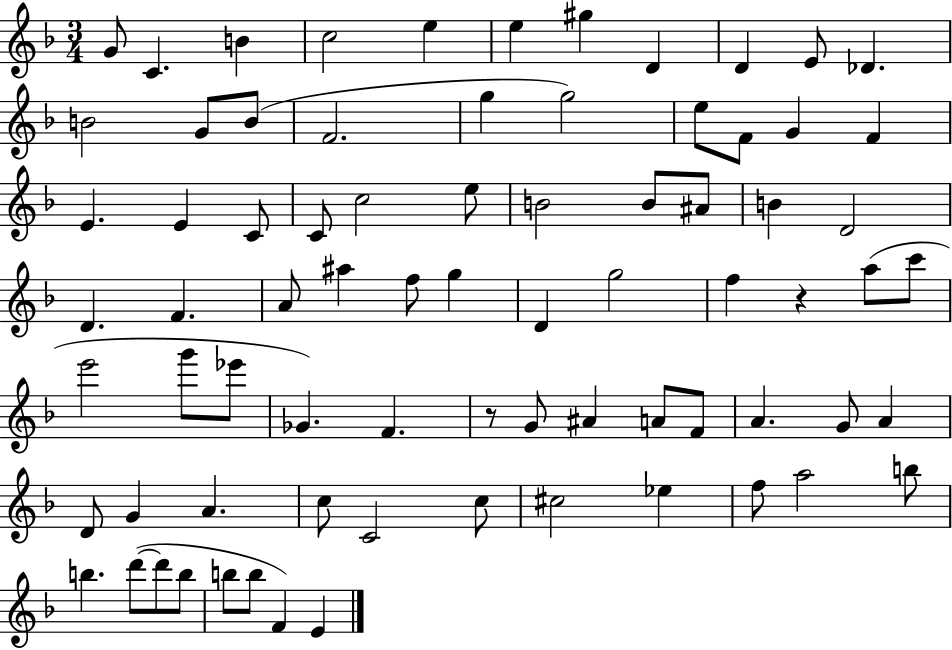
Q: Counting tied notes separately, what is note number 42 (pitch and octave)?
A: A5